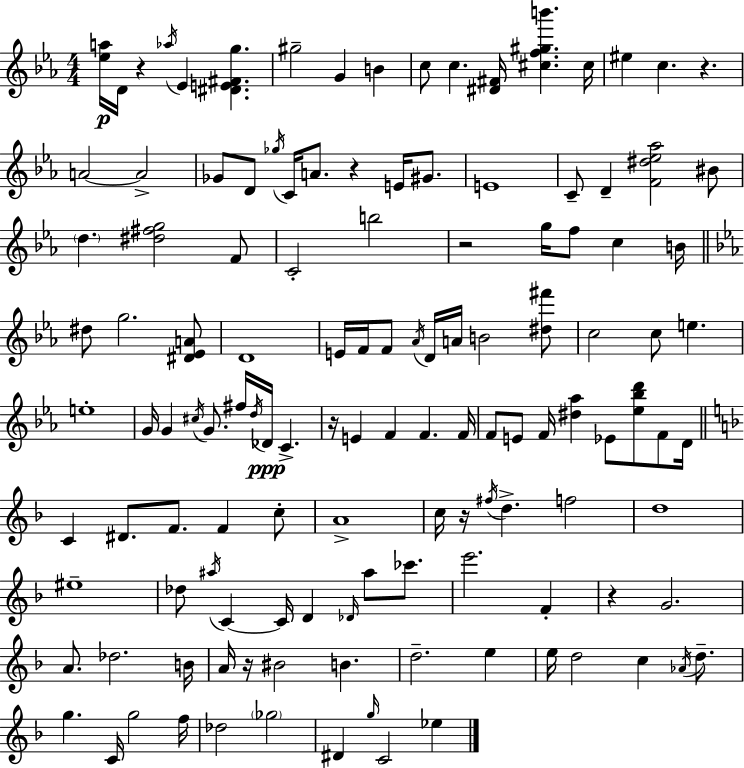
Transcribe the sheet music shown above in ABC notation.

X:1
T:
M:4/4
L:1/8
K:Cm
!p![e=a]/2 D/2 z2 {/_a/2} E2 [^D=E^Fg]3 | !tenuto!^g4 =G2 =B2 | c c3 [^D^F]/2 [^c=f^g=b']3 ^c/2 | ^e2 c3 z3 |
=A4- !accent!=A4 | _G D {/_g/2} C/2 =A3/2 z2 =E/2 ^G3/2 | =E8 | !tenuto!C !tenuto!D2 [F^dea]4 ^B |
d3 [^d^fg]4 =F | .C4 =b4 | z4 g/2 f c2 =B/2 ||
K:Eb
^d g6 [^DE=A] | D8 | =E/2 F/2 F {/A/2} D/2 =A/2 =B4 [^d^f'] | c4 c =e3 |
.=e8 | G/2 G2 {/^c/2} G3/2 ^f/2 {/d/2} !ppp!_D/2 !accent!=C3 | z/2 =E2 F2 F3 F/2 | F =E F/2 [^da]2 _E [_eb=d'] F =D/2 ||
K:F
C2 ^D3/2 F3/2 F2 .c | !accent!A8 | c/2 z/2 {/^f/2} !accent!d3 =f4 | d8 |
!tenuto!^e8 | _d {/^a/2} C2- C/2 =D2 {_D/2} ^a _c'3/2 | e'6 .F2 | z2 G6 |
A3/2 _d6 =B/2 | A/2 z/2 ^B4 =B3 | !tenuto!d6 e2 | e/2 d4 c2 {/_A/2} !tenuto!d3/2 |
g3 C/2 g4 f/2 | _d4 _g4 | ^D2 {g/2} C4 _e2 |]